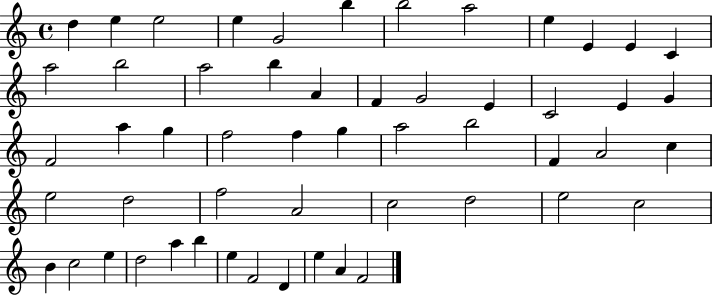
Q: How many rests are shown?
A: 0